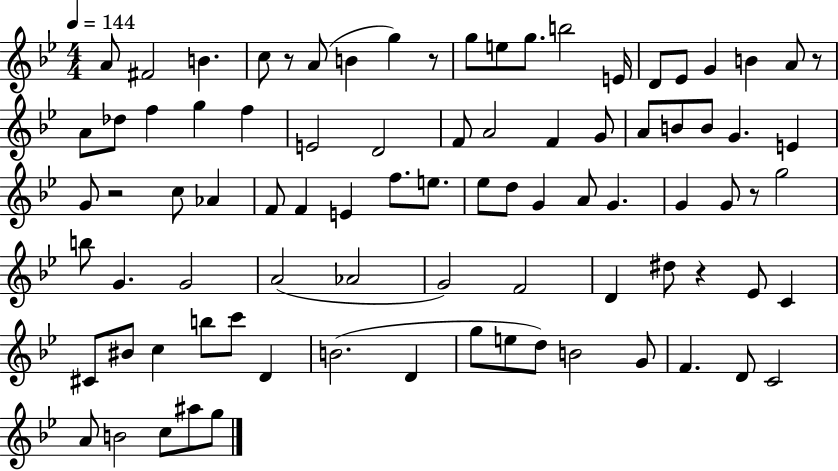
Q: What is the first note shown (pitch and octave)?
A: A4